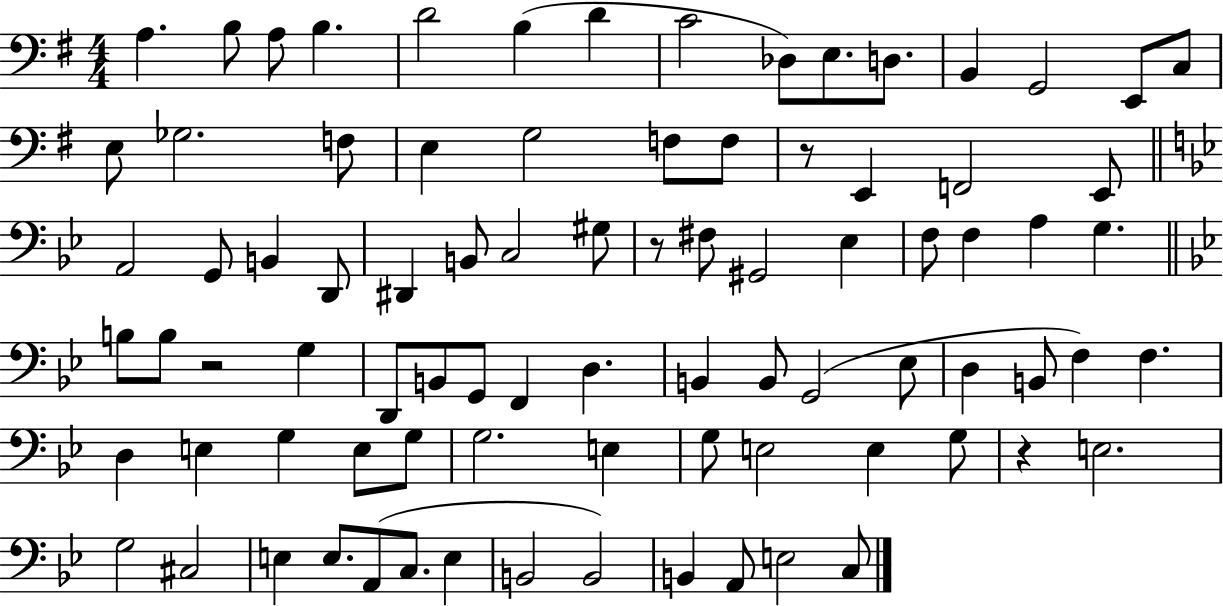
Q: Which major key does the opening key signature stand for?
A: G major